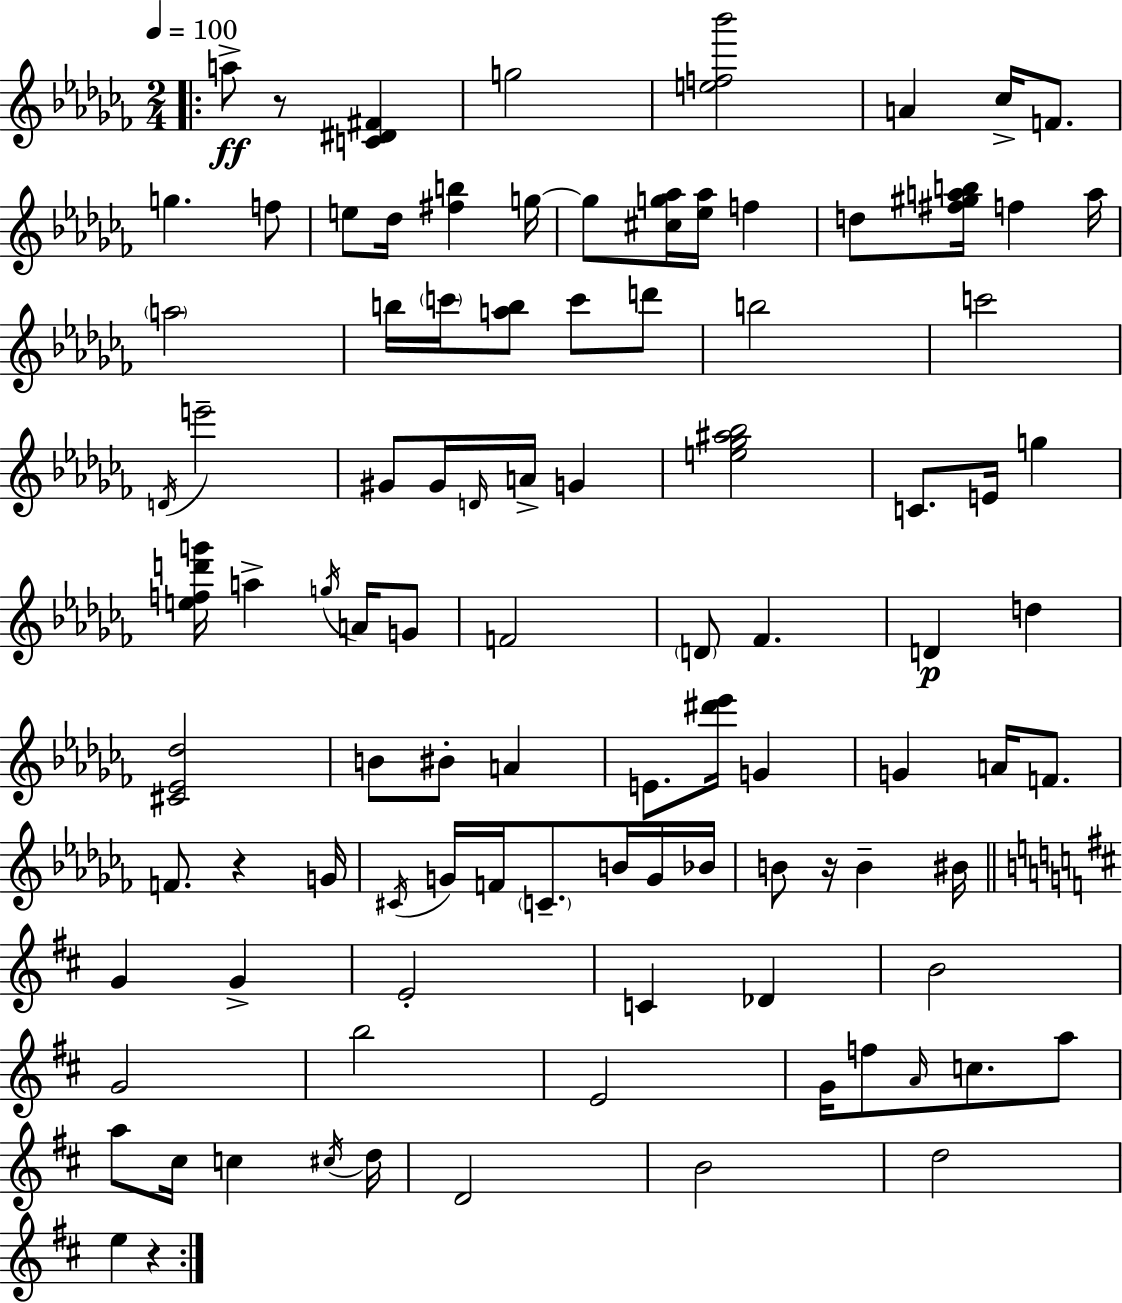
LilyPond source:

{
  \clef treble
  \numericTimeSignature
  \time 2/4
  \key aes \minor
  \tempo 4 = 100
  \repeat volta 2 { \bar ".|:" a''8->\ff r8 <c' dis' fis'>4 | g''2 | <e'' f'' bes'''>2 | a'4 ces''16-> f'8. | \break g''4. f''8 | e''8 des''16 <fis'' b''>4 g''16~ | g''8 <cis'' g'' aes''>16 <ees'' aes''>16 f''4 | d''8 <fis'' gis'' a'' b''>16 f''4 a''16 | \break \parenthesize a''2 | b''16 \parenthesize c'''16 <a'' b''>8 c'''8 d'''8 | b''2 | c'''2 | \break \acciaccatura { d'16 } e'''2-- | gis'8 gis'16 \grace { d'16 } a'16-> g'4 | <e'' ges'' ais'' bes''>2 | c'8. e'16 g''4 | \break <e'' f'' d''' g'''>16 a''4-> \acciaccatura { g''16 } a'16 g'8 | f'2 | \parenthesize d'8 fes'4. | d'4\p d''4 | \break <cis' ees' des''>2 | b'8 bis'8-. a'4 | e'8. <dis''' ees'''>16 g'4 | g'4 a'16 f'8. | \break f'8. r4 g'16 | \acciaccatura { cis'16 } g'16 f'16 \parenthesize c'8.-- b'16 g'16 bes'16 | b'8 r16 b'4-- bis'16 | \bar "||" \break \key d \major g'4 g'4-> | e'2-. | c'4 des'4 | b'2 | \break g'2 | b''2 | e'2 | g'16 f''8 \grace { a'16 } c''8. a''8 | \break a''8 cis''16 c''4 \acciaccatura { cis''16 } d''16 | d'2 | b'2 | d''2 | \break e''4 r4 | }
}